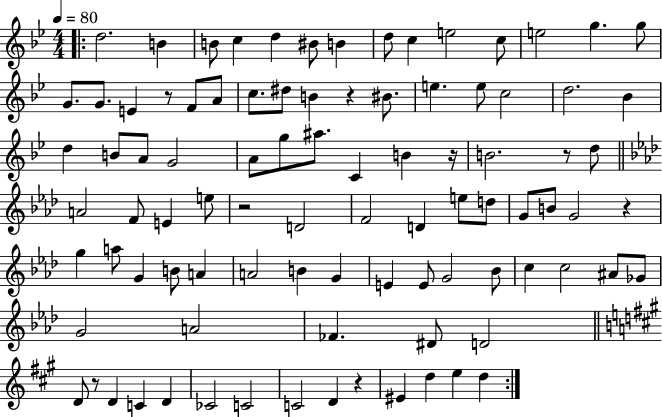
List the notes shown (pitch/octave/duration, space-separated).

D5/h. B4/q B4/e C5/q D5/q B#4/e B4/q D5/e C5/q E5/h C5/e E5/h G5/q. G5/e G4/e. G4/e. E4/q R/e F4/e A4/e C5/e. D#5/e B4/q R/q B#4/e. E5/q. E5/e C5/h D5/h. Bb4/q D5/q B4/e A4/e G4/h A4/e G5/e A#5/e. C4/q B4/q R/s B4/h. R/e D5/e A4/h F4/e E4/q E5/e R/h D4/h F4/h D4/q E5/e D5/e G4/e B4/e G4/h R/q G5/q A5/e G4/q B4/e A4/q A4/h B4/q G4/q E4/q E4/e G4/h Bb4/e C5/q C5/h A#4/e Gb4/e G4/h A4/h Fb4/q. D#4/e D4/h D4/e R/e D4/q C4/q D4/q Cb4/h C4/h C4/h D4/q R/q E#4/q D5/q E5/q D5/q